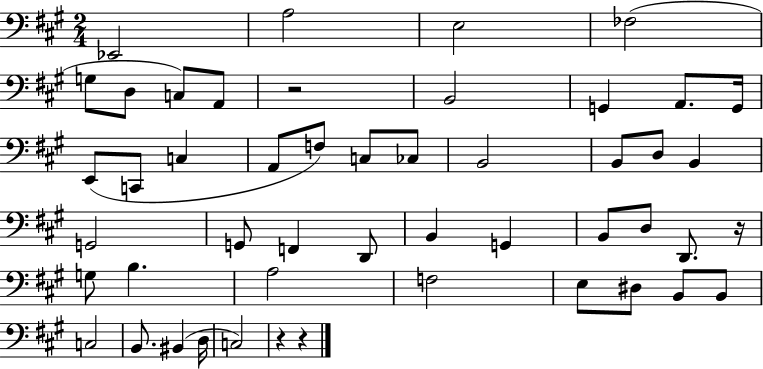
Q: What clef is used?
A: bass